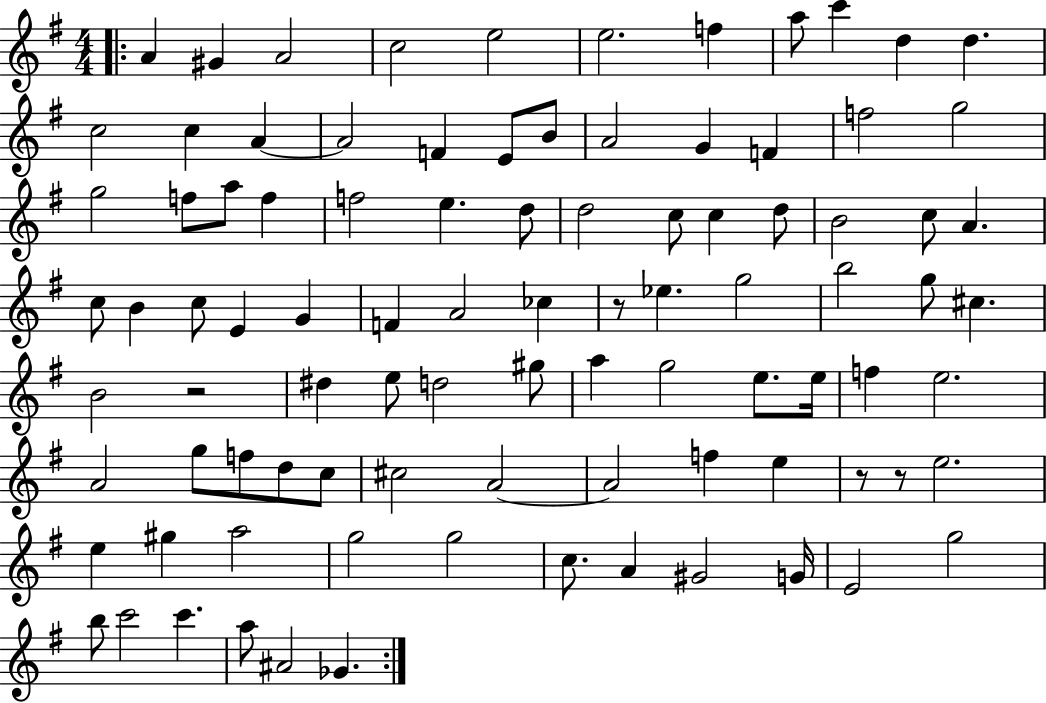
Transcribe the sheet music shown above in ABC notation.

X:1
T:
M:4/4
L:1/8
K:G
|: A2 ^G2 A4 | c4 e4 | e6 =f2 | a c'2 d2 d3 |
c4 c2 A2- | A4 =F2 E B | A4 G2 =F2 | =f4 g4 |
g4 =f a =f2 | =f4 e3 d | d4 c c2 d | B4 c A3 |
c B2 c E2 G2 | =F2 A4 _c2 | z _e3 g4 | b4 g ^c3 |
B4 z4 | ^d2 e =d4 ^g | a2 g4 e3/2 e/2 | =f2 e6 |
A4 g =f d c | ^c4 A4- | A4 =f2 e2 | z z e6 |
e2 ^g2 a4 | g4 g4 | c3/2 A2 ^G4 =G/2 | E4 g4 |
b c'4 c'3 | a ^A4 _G3 :|